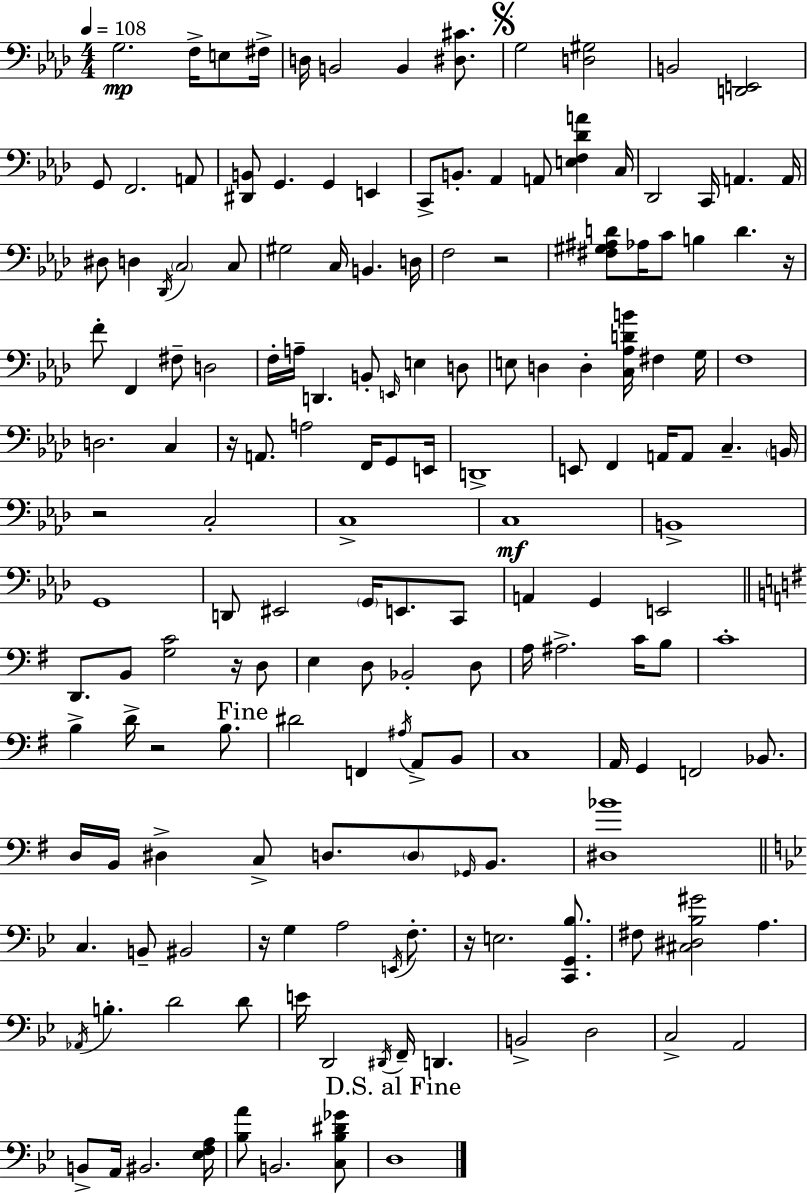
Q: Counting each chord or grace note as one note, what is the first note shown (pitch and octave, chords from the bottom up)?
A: G3